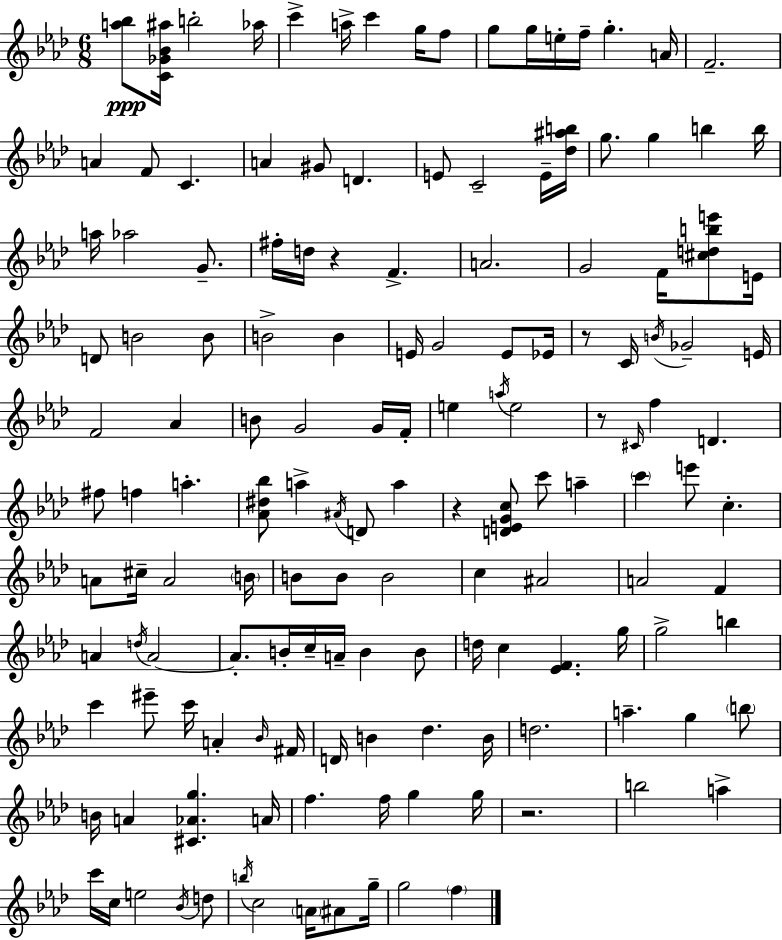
{
  \clef treble
  \numericTimeSignature
  \time 6/8
  \key aes \major
  <a'' bes''>8\ppp <c' ges' bes' ais''>16 b''2-. aes''16 | c'''4-> a''16-> c'''4 g''16 f''8 | g''8 g''16 e''16-. f''16-- g''4.-. a'16 | f'2.-- | \break a'4 f'8 c'4. | a'4 gis'8 d'4. | e'8 c'2-- e'16-- <des'' ais'' b''>16 | g''8. g''4 b''4 b''16 | \break a''16 aes''2 g'8.-- | fis''16-. d''16 r4 f'4.-> | a'2. | g'2 f'16 <cis'' d'' b'' e'''>8 e'16 | \break d'8 b'2 b'8 | b'2-> b'4 | e'16 g'2 e'8 ees'16 | r8 c'16 \acciaccatura { b'16 } ges'2-- e'16 | \break f'2 aes'4 | b'8 g'2 g'16 f'16-. | e''4 \acciaccatura { a''16 } e''2 | r8 \grace { cis'16 } f''4 d'4. | \break fis''8 f''4 a''4.-. | <aes' dis'' bes''>8 a''4-> \acciaccatura { ais'16 } d'8 a''4 | r4 <d' e' g' c''>8 c'''8 a''4-- | \parenthesize c'''4 e'''8 c''4.-. | \break a'8 cis''16-- a'2 \parenthesize b'16 | b'8 b'8 b'2 | c''4 ais'2 | a'2 f'4 | \break a'4 \acciaccatura { d''16 } a'2~ | a'8.-. b'16-. c''16-- a'16-- b'4 b'8 | d''16 c''4 <ees' f'>4. g''16 | g''2-> b''4 | \break c'''4 eis'''8-- c'''16 a'4-. \grace { bes'16 } fis'16 | d'16 b'4 des''4. b'16 | d''2. | a''4.-- g''4 \parenthesize b''8 | \break b'16 a'4 <cis' aes' g''>4. a'16 | f''4. f''16 g''4 g''16 | r2. | b''2 a''4-> | \break c'''16 c''16 e''2 \acciaccatura { bes'16 } d''8 | \acciaccatura { b''16 } c''2 \parenthesize a'16 ais'8 g''16-- | g''2 \parenthesize f''4 | \bar "|."
}